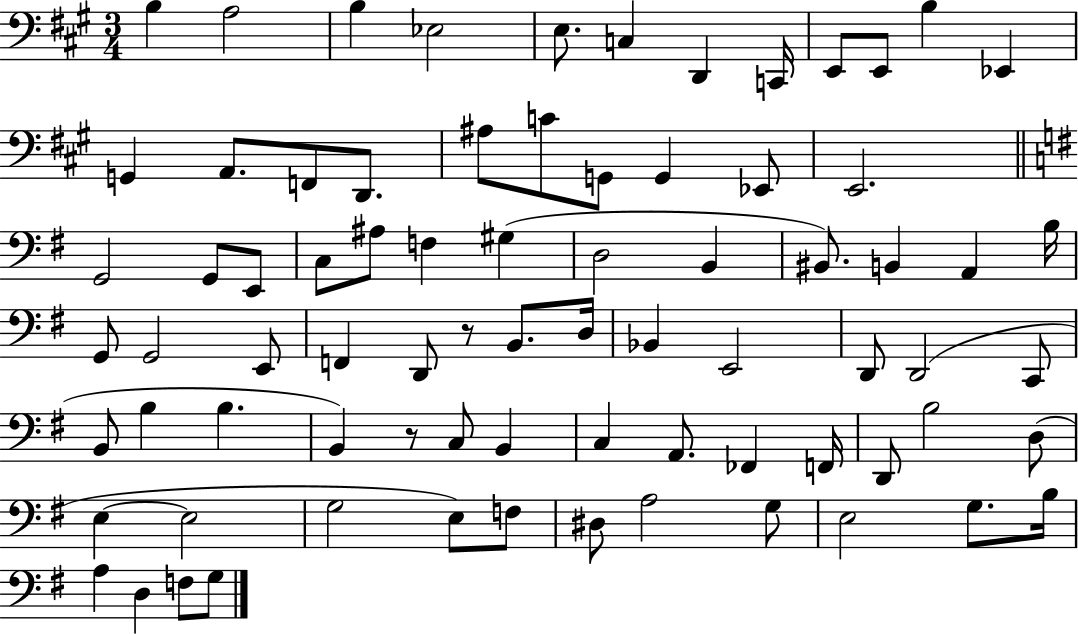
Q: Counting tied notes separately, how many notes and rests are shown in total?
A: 77